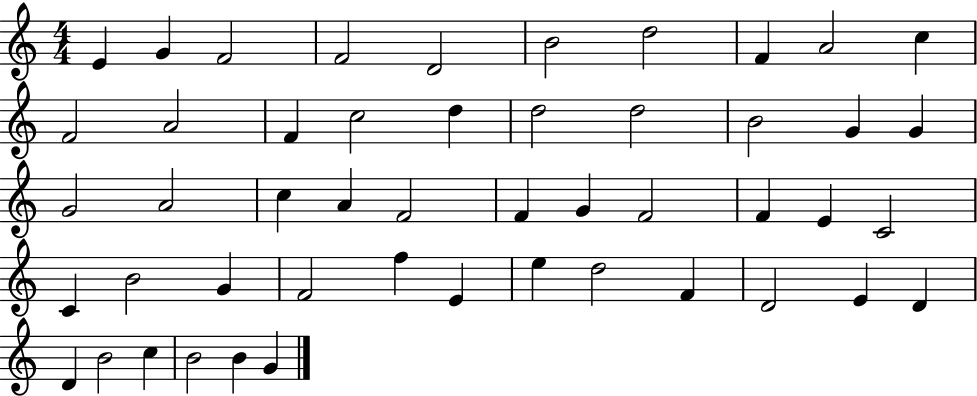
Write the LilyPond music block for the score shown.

{
  \clef treble
  \numericTimeSignature
  \time 4/4
  \key c \major
  e'4 g'4 f'2 | f'2 d'2 | b'2 d''2 | f'4 a'2 c''4 | \break f'2 a'2 | f'4 c''2 d''4 | d''2 d''2 | b'2 g'4 g'4 | \break g'2 a'2 | c''4 a'4 f'2 | f'4 g'4 f'2 | f'4 e'4 c'2 | \break c'4 b'2 g'4 | f'2 f''4 e'4 | e''4 d''2 f'4 | d'2 e'4 d'4 | \break d'4 b'2 c''4 | b'2 b'4 g'4 | \bar "|."
}